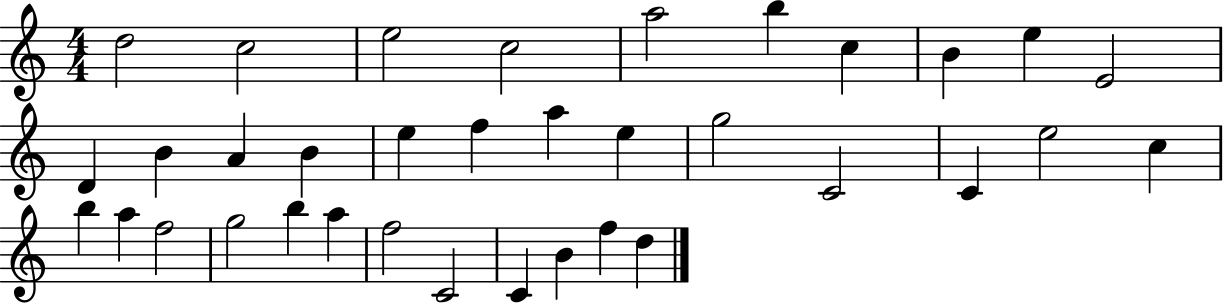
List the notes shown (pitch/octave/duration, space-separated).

D5/h C5/h E5/h C5/h A5/h B5/q C5/q B4/q E5/q E4/h D4/q B4/q A4/q B4/q E5/q F5/q A5/q E5/q G5/h C4/h C4/q E5/h C5/q B5/q A5/q F5/h G5/h B5/q A5/q F5/h C4/h C4/q B4/q F5/q D5/q